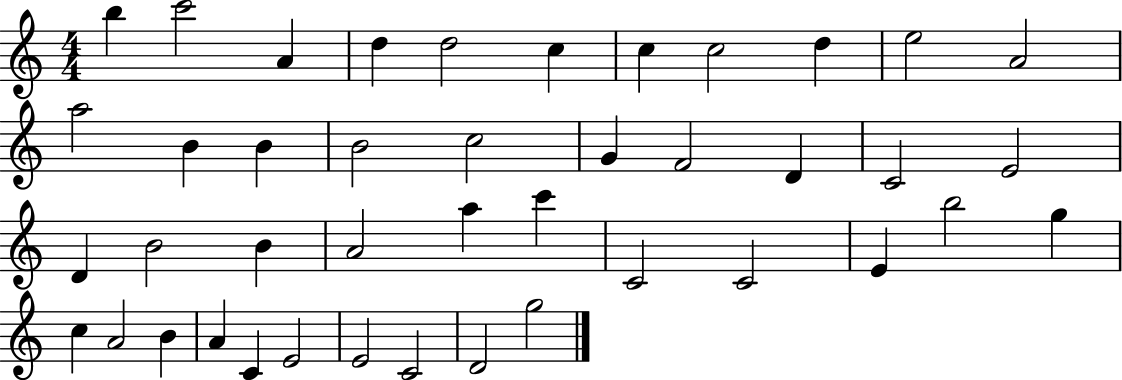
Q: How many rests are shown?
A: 0